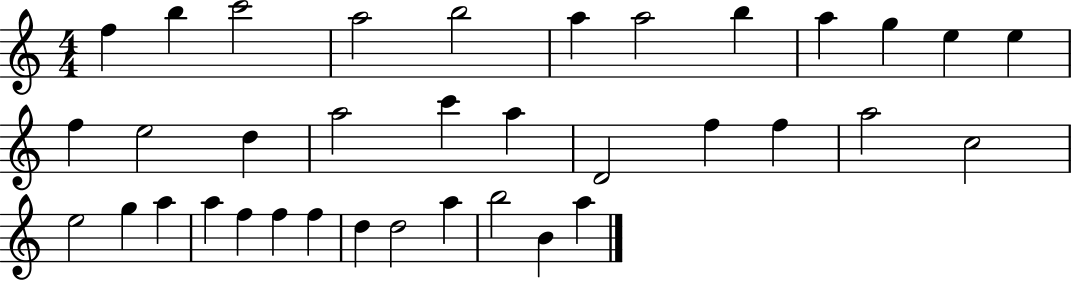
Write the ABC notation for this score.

X:1
T:
M:4/4
L:1/8
K:C
f2 b2 c'4 | a4 b4 | a2 a4 b2 | a2 g2 e2 e2 |
f2 e4 d2 | a4 c'2 a2 | D4 f2 f2 | a4 c4 |
e4 g2 a2 | a2 f2 f2 f2 | d2 d4 a2 | b4 B2 a2 |]